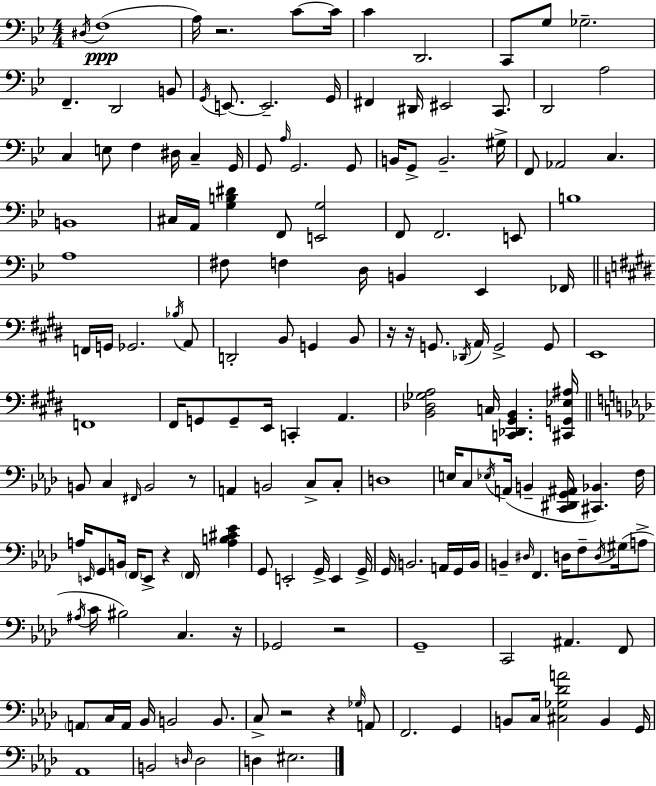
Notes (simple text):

{D#3/s} F3/w A3/s R/h. C4/e C4/s C4/q D2/h. C2/e G3/e Gb3/h. F2/q. D2/h B2/e {G2/s} E2/e. E2/h. G2/s F#2/q D#2/s E#2/h C2/e. D2/h A3/h C3/q E3/e F3/q D#3/s C3/q G2/s G2/e {A3/s} G2/h. G2/e B2/s G2/e B2/h. G#3/s F2/e Ab2/h C3/q. B2/w C#3/s A2/s [G3,B3,D#4]/q F2/e [E2,G3]/h F2/e F2/h. E2/e B3/w A3/w F#3/e F3/q D3/s B2/q Eb2/q Fb2/s F2/s G2/s Gb2/h. {Bb3/s} A2/e D2/h B2/e G2/q B2/e R/s R/s G2/e. {Db2/s} A2/s G2/h G2/e E2/w F2/w F#2/s G2/e G2/e E2/s C2/q A2/q. [B2,Db3,Gb3,A3]/h C3/s [C2,Db2,G#2,B2]/q. [C#2,G2,Eb3,A#3]/s B2/e C3/q {F#2/s} B2/h R/e A2/q B2/h C3/e C3/e D3/w E3/s C3/e {Eb3/s} A2/s B2/q [C2,D#2,G2,A#2]/s [C#2,Bb2]/q. F3/s A3/s {E2/s} G2/e B2/s F2/s E2/e R/q F2/s [A3,B3,C#4,Eb4]/q G2/e E2/h G2/s E2/q G2/s G2/s B2/h. A2/s G2/s B2/s B2/q {D#3/s} F2/q. D3/s F3/e {D3/s} G#3/s A3/e {A#3/s} C4/s B#3/h C3/q. R/s Gb2/h R/h G2/w C2/h A#2/q. F2/e A2/e C3/s A2/s Bb2/s B2/h B2/e. C3/e R/h R/q {Gb3/s} A2/e F2/h. G2/q B2/e C3/s [C#3,Gb3,Db4,A4]/h B2/q G2/s Ab2/w B2/h {D3/s} D3/h D3/q E#3/h.